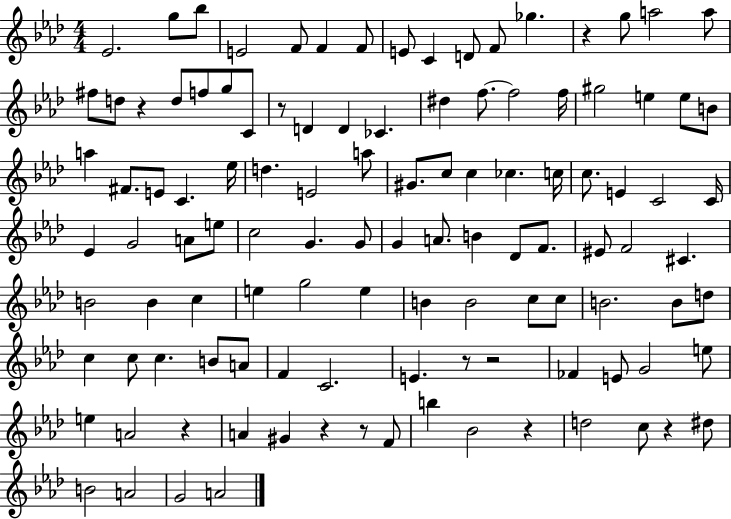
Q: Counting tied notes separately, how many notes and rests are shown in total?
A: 113